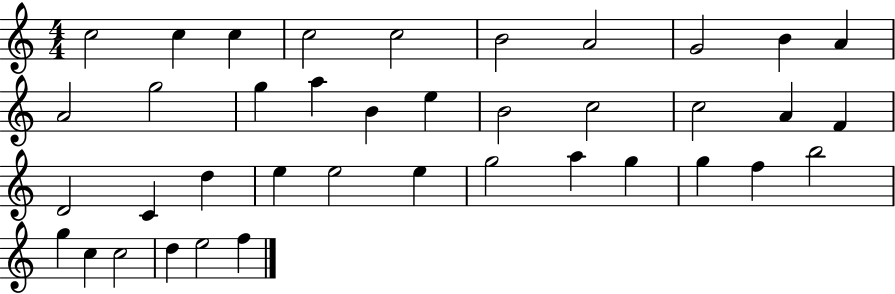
X:1
T:
M:4/4
L:1/8
K:C
c4 c2 c2 | c4 c4 | B4 A4 | G4 B2 A2 |
A4 g4 | g2 a2 B2 e2 | B4 c4 | c4 A2 F2 |
D4 C2 d2 | e2 e4 e2 | g4 a2 g2 | g2 f2 b4 |
g2 c2 c4 | d2 e4 f2 |]